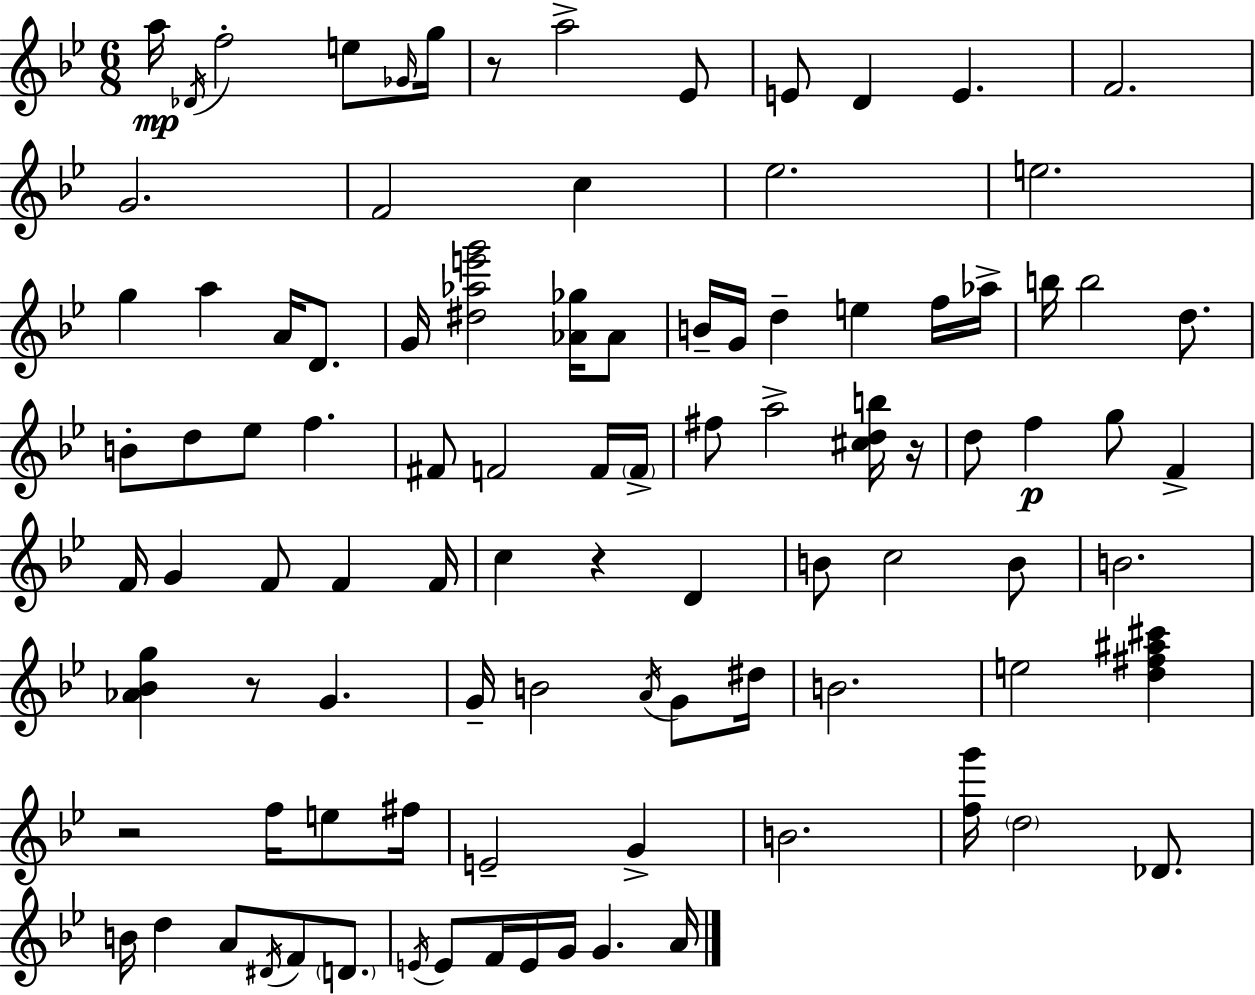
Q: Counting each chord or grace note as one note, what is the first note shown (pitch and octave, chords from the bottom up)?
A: A5